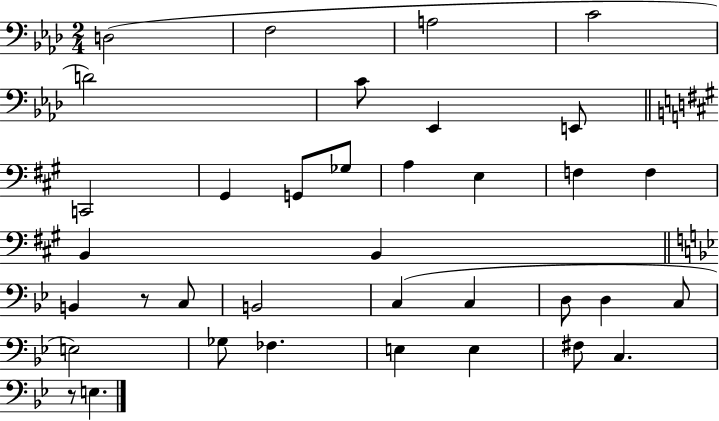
D3/h F3/h A3/h C4/h D4/h C4/e Eb2/q E2/e C2/h G#2/q G2/e Gb3/e A3/q E3/q F3/q F3/q B2/q B2/q B2/q R/e C3/e B2/h C3/q C3/q D3/e D3/q C3/e E3/h Gb3/e Fb3/q. E3/q E3/q F#3/e C3/q. R/e E3/q.